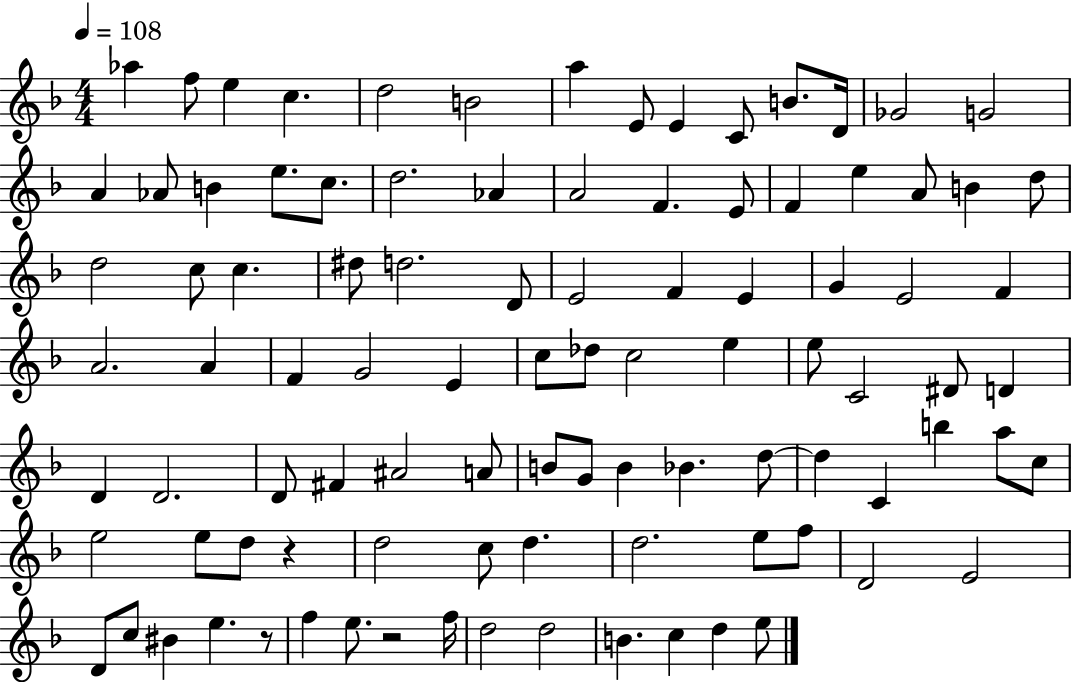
Ab5/q F5/e E5/q C5/q. D5/h B4/h A5/q E4/e E4/q C4/e B4/e. D4/s Gb4/h G4/h A4/q Ab4/e B4/q E5/e. C5/e. D5/h. Ab4/q A4/h F4/q. E4/e F4/q E5/q A4/e B4/q D5/e D5/h C5/e C5/q. D#5/e D5/h. D4/e E4/h F4/q E4/q G4/q E4/h F4/q A4/h. A4/q F4/q G4/h E4/q C5/e Db5/e C5/h E5/q E5/e C4/h D#4/e D4/q D4/q D4/h. D4/e F#4/q A#4/h A4/e B4/e G4/e B4/q Bb4/q. D5/e D5/q C4/q B5/q A5/e C5/e E5/h E5/e D5/e R/q D5/h C5/e D5/q. D5/h. E5/e F5/e D4/h E4/h D4/e C5/e B#4/q E5/q. R/e F5/q E5/e. R/h F5/s D5/h D5/h B4/q. C5/q D5/q E5/e